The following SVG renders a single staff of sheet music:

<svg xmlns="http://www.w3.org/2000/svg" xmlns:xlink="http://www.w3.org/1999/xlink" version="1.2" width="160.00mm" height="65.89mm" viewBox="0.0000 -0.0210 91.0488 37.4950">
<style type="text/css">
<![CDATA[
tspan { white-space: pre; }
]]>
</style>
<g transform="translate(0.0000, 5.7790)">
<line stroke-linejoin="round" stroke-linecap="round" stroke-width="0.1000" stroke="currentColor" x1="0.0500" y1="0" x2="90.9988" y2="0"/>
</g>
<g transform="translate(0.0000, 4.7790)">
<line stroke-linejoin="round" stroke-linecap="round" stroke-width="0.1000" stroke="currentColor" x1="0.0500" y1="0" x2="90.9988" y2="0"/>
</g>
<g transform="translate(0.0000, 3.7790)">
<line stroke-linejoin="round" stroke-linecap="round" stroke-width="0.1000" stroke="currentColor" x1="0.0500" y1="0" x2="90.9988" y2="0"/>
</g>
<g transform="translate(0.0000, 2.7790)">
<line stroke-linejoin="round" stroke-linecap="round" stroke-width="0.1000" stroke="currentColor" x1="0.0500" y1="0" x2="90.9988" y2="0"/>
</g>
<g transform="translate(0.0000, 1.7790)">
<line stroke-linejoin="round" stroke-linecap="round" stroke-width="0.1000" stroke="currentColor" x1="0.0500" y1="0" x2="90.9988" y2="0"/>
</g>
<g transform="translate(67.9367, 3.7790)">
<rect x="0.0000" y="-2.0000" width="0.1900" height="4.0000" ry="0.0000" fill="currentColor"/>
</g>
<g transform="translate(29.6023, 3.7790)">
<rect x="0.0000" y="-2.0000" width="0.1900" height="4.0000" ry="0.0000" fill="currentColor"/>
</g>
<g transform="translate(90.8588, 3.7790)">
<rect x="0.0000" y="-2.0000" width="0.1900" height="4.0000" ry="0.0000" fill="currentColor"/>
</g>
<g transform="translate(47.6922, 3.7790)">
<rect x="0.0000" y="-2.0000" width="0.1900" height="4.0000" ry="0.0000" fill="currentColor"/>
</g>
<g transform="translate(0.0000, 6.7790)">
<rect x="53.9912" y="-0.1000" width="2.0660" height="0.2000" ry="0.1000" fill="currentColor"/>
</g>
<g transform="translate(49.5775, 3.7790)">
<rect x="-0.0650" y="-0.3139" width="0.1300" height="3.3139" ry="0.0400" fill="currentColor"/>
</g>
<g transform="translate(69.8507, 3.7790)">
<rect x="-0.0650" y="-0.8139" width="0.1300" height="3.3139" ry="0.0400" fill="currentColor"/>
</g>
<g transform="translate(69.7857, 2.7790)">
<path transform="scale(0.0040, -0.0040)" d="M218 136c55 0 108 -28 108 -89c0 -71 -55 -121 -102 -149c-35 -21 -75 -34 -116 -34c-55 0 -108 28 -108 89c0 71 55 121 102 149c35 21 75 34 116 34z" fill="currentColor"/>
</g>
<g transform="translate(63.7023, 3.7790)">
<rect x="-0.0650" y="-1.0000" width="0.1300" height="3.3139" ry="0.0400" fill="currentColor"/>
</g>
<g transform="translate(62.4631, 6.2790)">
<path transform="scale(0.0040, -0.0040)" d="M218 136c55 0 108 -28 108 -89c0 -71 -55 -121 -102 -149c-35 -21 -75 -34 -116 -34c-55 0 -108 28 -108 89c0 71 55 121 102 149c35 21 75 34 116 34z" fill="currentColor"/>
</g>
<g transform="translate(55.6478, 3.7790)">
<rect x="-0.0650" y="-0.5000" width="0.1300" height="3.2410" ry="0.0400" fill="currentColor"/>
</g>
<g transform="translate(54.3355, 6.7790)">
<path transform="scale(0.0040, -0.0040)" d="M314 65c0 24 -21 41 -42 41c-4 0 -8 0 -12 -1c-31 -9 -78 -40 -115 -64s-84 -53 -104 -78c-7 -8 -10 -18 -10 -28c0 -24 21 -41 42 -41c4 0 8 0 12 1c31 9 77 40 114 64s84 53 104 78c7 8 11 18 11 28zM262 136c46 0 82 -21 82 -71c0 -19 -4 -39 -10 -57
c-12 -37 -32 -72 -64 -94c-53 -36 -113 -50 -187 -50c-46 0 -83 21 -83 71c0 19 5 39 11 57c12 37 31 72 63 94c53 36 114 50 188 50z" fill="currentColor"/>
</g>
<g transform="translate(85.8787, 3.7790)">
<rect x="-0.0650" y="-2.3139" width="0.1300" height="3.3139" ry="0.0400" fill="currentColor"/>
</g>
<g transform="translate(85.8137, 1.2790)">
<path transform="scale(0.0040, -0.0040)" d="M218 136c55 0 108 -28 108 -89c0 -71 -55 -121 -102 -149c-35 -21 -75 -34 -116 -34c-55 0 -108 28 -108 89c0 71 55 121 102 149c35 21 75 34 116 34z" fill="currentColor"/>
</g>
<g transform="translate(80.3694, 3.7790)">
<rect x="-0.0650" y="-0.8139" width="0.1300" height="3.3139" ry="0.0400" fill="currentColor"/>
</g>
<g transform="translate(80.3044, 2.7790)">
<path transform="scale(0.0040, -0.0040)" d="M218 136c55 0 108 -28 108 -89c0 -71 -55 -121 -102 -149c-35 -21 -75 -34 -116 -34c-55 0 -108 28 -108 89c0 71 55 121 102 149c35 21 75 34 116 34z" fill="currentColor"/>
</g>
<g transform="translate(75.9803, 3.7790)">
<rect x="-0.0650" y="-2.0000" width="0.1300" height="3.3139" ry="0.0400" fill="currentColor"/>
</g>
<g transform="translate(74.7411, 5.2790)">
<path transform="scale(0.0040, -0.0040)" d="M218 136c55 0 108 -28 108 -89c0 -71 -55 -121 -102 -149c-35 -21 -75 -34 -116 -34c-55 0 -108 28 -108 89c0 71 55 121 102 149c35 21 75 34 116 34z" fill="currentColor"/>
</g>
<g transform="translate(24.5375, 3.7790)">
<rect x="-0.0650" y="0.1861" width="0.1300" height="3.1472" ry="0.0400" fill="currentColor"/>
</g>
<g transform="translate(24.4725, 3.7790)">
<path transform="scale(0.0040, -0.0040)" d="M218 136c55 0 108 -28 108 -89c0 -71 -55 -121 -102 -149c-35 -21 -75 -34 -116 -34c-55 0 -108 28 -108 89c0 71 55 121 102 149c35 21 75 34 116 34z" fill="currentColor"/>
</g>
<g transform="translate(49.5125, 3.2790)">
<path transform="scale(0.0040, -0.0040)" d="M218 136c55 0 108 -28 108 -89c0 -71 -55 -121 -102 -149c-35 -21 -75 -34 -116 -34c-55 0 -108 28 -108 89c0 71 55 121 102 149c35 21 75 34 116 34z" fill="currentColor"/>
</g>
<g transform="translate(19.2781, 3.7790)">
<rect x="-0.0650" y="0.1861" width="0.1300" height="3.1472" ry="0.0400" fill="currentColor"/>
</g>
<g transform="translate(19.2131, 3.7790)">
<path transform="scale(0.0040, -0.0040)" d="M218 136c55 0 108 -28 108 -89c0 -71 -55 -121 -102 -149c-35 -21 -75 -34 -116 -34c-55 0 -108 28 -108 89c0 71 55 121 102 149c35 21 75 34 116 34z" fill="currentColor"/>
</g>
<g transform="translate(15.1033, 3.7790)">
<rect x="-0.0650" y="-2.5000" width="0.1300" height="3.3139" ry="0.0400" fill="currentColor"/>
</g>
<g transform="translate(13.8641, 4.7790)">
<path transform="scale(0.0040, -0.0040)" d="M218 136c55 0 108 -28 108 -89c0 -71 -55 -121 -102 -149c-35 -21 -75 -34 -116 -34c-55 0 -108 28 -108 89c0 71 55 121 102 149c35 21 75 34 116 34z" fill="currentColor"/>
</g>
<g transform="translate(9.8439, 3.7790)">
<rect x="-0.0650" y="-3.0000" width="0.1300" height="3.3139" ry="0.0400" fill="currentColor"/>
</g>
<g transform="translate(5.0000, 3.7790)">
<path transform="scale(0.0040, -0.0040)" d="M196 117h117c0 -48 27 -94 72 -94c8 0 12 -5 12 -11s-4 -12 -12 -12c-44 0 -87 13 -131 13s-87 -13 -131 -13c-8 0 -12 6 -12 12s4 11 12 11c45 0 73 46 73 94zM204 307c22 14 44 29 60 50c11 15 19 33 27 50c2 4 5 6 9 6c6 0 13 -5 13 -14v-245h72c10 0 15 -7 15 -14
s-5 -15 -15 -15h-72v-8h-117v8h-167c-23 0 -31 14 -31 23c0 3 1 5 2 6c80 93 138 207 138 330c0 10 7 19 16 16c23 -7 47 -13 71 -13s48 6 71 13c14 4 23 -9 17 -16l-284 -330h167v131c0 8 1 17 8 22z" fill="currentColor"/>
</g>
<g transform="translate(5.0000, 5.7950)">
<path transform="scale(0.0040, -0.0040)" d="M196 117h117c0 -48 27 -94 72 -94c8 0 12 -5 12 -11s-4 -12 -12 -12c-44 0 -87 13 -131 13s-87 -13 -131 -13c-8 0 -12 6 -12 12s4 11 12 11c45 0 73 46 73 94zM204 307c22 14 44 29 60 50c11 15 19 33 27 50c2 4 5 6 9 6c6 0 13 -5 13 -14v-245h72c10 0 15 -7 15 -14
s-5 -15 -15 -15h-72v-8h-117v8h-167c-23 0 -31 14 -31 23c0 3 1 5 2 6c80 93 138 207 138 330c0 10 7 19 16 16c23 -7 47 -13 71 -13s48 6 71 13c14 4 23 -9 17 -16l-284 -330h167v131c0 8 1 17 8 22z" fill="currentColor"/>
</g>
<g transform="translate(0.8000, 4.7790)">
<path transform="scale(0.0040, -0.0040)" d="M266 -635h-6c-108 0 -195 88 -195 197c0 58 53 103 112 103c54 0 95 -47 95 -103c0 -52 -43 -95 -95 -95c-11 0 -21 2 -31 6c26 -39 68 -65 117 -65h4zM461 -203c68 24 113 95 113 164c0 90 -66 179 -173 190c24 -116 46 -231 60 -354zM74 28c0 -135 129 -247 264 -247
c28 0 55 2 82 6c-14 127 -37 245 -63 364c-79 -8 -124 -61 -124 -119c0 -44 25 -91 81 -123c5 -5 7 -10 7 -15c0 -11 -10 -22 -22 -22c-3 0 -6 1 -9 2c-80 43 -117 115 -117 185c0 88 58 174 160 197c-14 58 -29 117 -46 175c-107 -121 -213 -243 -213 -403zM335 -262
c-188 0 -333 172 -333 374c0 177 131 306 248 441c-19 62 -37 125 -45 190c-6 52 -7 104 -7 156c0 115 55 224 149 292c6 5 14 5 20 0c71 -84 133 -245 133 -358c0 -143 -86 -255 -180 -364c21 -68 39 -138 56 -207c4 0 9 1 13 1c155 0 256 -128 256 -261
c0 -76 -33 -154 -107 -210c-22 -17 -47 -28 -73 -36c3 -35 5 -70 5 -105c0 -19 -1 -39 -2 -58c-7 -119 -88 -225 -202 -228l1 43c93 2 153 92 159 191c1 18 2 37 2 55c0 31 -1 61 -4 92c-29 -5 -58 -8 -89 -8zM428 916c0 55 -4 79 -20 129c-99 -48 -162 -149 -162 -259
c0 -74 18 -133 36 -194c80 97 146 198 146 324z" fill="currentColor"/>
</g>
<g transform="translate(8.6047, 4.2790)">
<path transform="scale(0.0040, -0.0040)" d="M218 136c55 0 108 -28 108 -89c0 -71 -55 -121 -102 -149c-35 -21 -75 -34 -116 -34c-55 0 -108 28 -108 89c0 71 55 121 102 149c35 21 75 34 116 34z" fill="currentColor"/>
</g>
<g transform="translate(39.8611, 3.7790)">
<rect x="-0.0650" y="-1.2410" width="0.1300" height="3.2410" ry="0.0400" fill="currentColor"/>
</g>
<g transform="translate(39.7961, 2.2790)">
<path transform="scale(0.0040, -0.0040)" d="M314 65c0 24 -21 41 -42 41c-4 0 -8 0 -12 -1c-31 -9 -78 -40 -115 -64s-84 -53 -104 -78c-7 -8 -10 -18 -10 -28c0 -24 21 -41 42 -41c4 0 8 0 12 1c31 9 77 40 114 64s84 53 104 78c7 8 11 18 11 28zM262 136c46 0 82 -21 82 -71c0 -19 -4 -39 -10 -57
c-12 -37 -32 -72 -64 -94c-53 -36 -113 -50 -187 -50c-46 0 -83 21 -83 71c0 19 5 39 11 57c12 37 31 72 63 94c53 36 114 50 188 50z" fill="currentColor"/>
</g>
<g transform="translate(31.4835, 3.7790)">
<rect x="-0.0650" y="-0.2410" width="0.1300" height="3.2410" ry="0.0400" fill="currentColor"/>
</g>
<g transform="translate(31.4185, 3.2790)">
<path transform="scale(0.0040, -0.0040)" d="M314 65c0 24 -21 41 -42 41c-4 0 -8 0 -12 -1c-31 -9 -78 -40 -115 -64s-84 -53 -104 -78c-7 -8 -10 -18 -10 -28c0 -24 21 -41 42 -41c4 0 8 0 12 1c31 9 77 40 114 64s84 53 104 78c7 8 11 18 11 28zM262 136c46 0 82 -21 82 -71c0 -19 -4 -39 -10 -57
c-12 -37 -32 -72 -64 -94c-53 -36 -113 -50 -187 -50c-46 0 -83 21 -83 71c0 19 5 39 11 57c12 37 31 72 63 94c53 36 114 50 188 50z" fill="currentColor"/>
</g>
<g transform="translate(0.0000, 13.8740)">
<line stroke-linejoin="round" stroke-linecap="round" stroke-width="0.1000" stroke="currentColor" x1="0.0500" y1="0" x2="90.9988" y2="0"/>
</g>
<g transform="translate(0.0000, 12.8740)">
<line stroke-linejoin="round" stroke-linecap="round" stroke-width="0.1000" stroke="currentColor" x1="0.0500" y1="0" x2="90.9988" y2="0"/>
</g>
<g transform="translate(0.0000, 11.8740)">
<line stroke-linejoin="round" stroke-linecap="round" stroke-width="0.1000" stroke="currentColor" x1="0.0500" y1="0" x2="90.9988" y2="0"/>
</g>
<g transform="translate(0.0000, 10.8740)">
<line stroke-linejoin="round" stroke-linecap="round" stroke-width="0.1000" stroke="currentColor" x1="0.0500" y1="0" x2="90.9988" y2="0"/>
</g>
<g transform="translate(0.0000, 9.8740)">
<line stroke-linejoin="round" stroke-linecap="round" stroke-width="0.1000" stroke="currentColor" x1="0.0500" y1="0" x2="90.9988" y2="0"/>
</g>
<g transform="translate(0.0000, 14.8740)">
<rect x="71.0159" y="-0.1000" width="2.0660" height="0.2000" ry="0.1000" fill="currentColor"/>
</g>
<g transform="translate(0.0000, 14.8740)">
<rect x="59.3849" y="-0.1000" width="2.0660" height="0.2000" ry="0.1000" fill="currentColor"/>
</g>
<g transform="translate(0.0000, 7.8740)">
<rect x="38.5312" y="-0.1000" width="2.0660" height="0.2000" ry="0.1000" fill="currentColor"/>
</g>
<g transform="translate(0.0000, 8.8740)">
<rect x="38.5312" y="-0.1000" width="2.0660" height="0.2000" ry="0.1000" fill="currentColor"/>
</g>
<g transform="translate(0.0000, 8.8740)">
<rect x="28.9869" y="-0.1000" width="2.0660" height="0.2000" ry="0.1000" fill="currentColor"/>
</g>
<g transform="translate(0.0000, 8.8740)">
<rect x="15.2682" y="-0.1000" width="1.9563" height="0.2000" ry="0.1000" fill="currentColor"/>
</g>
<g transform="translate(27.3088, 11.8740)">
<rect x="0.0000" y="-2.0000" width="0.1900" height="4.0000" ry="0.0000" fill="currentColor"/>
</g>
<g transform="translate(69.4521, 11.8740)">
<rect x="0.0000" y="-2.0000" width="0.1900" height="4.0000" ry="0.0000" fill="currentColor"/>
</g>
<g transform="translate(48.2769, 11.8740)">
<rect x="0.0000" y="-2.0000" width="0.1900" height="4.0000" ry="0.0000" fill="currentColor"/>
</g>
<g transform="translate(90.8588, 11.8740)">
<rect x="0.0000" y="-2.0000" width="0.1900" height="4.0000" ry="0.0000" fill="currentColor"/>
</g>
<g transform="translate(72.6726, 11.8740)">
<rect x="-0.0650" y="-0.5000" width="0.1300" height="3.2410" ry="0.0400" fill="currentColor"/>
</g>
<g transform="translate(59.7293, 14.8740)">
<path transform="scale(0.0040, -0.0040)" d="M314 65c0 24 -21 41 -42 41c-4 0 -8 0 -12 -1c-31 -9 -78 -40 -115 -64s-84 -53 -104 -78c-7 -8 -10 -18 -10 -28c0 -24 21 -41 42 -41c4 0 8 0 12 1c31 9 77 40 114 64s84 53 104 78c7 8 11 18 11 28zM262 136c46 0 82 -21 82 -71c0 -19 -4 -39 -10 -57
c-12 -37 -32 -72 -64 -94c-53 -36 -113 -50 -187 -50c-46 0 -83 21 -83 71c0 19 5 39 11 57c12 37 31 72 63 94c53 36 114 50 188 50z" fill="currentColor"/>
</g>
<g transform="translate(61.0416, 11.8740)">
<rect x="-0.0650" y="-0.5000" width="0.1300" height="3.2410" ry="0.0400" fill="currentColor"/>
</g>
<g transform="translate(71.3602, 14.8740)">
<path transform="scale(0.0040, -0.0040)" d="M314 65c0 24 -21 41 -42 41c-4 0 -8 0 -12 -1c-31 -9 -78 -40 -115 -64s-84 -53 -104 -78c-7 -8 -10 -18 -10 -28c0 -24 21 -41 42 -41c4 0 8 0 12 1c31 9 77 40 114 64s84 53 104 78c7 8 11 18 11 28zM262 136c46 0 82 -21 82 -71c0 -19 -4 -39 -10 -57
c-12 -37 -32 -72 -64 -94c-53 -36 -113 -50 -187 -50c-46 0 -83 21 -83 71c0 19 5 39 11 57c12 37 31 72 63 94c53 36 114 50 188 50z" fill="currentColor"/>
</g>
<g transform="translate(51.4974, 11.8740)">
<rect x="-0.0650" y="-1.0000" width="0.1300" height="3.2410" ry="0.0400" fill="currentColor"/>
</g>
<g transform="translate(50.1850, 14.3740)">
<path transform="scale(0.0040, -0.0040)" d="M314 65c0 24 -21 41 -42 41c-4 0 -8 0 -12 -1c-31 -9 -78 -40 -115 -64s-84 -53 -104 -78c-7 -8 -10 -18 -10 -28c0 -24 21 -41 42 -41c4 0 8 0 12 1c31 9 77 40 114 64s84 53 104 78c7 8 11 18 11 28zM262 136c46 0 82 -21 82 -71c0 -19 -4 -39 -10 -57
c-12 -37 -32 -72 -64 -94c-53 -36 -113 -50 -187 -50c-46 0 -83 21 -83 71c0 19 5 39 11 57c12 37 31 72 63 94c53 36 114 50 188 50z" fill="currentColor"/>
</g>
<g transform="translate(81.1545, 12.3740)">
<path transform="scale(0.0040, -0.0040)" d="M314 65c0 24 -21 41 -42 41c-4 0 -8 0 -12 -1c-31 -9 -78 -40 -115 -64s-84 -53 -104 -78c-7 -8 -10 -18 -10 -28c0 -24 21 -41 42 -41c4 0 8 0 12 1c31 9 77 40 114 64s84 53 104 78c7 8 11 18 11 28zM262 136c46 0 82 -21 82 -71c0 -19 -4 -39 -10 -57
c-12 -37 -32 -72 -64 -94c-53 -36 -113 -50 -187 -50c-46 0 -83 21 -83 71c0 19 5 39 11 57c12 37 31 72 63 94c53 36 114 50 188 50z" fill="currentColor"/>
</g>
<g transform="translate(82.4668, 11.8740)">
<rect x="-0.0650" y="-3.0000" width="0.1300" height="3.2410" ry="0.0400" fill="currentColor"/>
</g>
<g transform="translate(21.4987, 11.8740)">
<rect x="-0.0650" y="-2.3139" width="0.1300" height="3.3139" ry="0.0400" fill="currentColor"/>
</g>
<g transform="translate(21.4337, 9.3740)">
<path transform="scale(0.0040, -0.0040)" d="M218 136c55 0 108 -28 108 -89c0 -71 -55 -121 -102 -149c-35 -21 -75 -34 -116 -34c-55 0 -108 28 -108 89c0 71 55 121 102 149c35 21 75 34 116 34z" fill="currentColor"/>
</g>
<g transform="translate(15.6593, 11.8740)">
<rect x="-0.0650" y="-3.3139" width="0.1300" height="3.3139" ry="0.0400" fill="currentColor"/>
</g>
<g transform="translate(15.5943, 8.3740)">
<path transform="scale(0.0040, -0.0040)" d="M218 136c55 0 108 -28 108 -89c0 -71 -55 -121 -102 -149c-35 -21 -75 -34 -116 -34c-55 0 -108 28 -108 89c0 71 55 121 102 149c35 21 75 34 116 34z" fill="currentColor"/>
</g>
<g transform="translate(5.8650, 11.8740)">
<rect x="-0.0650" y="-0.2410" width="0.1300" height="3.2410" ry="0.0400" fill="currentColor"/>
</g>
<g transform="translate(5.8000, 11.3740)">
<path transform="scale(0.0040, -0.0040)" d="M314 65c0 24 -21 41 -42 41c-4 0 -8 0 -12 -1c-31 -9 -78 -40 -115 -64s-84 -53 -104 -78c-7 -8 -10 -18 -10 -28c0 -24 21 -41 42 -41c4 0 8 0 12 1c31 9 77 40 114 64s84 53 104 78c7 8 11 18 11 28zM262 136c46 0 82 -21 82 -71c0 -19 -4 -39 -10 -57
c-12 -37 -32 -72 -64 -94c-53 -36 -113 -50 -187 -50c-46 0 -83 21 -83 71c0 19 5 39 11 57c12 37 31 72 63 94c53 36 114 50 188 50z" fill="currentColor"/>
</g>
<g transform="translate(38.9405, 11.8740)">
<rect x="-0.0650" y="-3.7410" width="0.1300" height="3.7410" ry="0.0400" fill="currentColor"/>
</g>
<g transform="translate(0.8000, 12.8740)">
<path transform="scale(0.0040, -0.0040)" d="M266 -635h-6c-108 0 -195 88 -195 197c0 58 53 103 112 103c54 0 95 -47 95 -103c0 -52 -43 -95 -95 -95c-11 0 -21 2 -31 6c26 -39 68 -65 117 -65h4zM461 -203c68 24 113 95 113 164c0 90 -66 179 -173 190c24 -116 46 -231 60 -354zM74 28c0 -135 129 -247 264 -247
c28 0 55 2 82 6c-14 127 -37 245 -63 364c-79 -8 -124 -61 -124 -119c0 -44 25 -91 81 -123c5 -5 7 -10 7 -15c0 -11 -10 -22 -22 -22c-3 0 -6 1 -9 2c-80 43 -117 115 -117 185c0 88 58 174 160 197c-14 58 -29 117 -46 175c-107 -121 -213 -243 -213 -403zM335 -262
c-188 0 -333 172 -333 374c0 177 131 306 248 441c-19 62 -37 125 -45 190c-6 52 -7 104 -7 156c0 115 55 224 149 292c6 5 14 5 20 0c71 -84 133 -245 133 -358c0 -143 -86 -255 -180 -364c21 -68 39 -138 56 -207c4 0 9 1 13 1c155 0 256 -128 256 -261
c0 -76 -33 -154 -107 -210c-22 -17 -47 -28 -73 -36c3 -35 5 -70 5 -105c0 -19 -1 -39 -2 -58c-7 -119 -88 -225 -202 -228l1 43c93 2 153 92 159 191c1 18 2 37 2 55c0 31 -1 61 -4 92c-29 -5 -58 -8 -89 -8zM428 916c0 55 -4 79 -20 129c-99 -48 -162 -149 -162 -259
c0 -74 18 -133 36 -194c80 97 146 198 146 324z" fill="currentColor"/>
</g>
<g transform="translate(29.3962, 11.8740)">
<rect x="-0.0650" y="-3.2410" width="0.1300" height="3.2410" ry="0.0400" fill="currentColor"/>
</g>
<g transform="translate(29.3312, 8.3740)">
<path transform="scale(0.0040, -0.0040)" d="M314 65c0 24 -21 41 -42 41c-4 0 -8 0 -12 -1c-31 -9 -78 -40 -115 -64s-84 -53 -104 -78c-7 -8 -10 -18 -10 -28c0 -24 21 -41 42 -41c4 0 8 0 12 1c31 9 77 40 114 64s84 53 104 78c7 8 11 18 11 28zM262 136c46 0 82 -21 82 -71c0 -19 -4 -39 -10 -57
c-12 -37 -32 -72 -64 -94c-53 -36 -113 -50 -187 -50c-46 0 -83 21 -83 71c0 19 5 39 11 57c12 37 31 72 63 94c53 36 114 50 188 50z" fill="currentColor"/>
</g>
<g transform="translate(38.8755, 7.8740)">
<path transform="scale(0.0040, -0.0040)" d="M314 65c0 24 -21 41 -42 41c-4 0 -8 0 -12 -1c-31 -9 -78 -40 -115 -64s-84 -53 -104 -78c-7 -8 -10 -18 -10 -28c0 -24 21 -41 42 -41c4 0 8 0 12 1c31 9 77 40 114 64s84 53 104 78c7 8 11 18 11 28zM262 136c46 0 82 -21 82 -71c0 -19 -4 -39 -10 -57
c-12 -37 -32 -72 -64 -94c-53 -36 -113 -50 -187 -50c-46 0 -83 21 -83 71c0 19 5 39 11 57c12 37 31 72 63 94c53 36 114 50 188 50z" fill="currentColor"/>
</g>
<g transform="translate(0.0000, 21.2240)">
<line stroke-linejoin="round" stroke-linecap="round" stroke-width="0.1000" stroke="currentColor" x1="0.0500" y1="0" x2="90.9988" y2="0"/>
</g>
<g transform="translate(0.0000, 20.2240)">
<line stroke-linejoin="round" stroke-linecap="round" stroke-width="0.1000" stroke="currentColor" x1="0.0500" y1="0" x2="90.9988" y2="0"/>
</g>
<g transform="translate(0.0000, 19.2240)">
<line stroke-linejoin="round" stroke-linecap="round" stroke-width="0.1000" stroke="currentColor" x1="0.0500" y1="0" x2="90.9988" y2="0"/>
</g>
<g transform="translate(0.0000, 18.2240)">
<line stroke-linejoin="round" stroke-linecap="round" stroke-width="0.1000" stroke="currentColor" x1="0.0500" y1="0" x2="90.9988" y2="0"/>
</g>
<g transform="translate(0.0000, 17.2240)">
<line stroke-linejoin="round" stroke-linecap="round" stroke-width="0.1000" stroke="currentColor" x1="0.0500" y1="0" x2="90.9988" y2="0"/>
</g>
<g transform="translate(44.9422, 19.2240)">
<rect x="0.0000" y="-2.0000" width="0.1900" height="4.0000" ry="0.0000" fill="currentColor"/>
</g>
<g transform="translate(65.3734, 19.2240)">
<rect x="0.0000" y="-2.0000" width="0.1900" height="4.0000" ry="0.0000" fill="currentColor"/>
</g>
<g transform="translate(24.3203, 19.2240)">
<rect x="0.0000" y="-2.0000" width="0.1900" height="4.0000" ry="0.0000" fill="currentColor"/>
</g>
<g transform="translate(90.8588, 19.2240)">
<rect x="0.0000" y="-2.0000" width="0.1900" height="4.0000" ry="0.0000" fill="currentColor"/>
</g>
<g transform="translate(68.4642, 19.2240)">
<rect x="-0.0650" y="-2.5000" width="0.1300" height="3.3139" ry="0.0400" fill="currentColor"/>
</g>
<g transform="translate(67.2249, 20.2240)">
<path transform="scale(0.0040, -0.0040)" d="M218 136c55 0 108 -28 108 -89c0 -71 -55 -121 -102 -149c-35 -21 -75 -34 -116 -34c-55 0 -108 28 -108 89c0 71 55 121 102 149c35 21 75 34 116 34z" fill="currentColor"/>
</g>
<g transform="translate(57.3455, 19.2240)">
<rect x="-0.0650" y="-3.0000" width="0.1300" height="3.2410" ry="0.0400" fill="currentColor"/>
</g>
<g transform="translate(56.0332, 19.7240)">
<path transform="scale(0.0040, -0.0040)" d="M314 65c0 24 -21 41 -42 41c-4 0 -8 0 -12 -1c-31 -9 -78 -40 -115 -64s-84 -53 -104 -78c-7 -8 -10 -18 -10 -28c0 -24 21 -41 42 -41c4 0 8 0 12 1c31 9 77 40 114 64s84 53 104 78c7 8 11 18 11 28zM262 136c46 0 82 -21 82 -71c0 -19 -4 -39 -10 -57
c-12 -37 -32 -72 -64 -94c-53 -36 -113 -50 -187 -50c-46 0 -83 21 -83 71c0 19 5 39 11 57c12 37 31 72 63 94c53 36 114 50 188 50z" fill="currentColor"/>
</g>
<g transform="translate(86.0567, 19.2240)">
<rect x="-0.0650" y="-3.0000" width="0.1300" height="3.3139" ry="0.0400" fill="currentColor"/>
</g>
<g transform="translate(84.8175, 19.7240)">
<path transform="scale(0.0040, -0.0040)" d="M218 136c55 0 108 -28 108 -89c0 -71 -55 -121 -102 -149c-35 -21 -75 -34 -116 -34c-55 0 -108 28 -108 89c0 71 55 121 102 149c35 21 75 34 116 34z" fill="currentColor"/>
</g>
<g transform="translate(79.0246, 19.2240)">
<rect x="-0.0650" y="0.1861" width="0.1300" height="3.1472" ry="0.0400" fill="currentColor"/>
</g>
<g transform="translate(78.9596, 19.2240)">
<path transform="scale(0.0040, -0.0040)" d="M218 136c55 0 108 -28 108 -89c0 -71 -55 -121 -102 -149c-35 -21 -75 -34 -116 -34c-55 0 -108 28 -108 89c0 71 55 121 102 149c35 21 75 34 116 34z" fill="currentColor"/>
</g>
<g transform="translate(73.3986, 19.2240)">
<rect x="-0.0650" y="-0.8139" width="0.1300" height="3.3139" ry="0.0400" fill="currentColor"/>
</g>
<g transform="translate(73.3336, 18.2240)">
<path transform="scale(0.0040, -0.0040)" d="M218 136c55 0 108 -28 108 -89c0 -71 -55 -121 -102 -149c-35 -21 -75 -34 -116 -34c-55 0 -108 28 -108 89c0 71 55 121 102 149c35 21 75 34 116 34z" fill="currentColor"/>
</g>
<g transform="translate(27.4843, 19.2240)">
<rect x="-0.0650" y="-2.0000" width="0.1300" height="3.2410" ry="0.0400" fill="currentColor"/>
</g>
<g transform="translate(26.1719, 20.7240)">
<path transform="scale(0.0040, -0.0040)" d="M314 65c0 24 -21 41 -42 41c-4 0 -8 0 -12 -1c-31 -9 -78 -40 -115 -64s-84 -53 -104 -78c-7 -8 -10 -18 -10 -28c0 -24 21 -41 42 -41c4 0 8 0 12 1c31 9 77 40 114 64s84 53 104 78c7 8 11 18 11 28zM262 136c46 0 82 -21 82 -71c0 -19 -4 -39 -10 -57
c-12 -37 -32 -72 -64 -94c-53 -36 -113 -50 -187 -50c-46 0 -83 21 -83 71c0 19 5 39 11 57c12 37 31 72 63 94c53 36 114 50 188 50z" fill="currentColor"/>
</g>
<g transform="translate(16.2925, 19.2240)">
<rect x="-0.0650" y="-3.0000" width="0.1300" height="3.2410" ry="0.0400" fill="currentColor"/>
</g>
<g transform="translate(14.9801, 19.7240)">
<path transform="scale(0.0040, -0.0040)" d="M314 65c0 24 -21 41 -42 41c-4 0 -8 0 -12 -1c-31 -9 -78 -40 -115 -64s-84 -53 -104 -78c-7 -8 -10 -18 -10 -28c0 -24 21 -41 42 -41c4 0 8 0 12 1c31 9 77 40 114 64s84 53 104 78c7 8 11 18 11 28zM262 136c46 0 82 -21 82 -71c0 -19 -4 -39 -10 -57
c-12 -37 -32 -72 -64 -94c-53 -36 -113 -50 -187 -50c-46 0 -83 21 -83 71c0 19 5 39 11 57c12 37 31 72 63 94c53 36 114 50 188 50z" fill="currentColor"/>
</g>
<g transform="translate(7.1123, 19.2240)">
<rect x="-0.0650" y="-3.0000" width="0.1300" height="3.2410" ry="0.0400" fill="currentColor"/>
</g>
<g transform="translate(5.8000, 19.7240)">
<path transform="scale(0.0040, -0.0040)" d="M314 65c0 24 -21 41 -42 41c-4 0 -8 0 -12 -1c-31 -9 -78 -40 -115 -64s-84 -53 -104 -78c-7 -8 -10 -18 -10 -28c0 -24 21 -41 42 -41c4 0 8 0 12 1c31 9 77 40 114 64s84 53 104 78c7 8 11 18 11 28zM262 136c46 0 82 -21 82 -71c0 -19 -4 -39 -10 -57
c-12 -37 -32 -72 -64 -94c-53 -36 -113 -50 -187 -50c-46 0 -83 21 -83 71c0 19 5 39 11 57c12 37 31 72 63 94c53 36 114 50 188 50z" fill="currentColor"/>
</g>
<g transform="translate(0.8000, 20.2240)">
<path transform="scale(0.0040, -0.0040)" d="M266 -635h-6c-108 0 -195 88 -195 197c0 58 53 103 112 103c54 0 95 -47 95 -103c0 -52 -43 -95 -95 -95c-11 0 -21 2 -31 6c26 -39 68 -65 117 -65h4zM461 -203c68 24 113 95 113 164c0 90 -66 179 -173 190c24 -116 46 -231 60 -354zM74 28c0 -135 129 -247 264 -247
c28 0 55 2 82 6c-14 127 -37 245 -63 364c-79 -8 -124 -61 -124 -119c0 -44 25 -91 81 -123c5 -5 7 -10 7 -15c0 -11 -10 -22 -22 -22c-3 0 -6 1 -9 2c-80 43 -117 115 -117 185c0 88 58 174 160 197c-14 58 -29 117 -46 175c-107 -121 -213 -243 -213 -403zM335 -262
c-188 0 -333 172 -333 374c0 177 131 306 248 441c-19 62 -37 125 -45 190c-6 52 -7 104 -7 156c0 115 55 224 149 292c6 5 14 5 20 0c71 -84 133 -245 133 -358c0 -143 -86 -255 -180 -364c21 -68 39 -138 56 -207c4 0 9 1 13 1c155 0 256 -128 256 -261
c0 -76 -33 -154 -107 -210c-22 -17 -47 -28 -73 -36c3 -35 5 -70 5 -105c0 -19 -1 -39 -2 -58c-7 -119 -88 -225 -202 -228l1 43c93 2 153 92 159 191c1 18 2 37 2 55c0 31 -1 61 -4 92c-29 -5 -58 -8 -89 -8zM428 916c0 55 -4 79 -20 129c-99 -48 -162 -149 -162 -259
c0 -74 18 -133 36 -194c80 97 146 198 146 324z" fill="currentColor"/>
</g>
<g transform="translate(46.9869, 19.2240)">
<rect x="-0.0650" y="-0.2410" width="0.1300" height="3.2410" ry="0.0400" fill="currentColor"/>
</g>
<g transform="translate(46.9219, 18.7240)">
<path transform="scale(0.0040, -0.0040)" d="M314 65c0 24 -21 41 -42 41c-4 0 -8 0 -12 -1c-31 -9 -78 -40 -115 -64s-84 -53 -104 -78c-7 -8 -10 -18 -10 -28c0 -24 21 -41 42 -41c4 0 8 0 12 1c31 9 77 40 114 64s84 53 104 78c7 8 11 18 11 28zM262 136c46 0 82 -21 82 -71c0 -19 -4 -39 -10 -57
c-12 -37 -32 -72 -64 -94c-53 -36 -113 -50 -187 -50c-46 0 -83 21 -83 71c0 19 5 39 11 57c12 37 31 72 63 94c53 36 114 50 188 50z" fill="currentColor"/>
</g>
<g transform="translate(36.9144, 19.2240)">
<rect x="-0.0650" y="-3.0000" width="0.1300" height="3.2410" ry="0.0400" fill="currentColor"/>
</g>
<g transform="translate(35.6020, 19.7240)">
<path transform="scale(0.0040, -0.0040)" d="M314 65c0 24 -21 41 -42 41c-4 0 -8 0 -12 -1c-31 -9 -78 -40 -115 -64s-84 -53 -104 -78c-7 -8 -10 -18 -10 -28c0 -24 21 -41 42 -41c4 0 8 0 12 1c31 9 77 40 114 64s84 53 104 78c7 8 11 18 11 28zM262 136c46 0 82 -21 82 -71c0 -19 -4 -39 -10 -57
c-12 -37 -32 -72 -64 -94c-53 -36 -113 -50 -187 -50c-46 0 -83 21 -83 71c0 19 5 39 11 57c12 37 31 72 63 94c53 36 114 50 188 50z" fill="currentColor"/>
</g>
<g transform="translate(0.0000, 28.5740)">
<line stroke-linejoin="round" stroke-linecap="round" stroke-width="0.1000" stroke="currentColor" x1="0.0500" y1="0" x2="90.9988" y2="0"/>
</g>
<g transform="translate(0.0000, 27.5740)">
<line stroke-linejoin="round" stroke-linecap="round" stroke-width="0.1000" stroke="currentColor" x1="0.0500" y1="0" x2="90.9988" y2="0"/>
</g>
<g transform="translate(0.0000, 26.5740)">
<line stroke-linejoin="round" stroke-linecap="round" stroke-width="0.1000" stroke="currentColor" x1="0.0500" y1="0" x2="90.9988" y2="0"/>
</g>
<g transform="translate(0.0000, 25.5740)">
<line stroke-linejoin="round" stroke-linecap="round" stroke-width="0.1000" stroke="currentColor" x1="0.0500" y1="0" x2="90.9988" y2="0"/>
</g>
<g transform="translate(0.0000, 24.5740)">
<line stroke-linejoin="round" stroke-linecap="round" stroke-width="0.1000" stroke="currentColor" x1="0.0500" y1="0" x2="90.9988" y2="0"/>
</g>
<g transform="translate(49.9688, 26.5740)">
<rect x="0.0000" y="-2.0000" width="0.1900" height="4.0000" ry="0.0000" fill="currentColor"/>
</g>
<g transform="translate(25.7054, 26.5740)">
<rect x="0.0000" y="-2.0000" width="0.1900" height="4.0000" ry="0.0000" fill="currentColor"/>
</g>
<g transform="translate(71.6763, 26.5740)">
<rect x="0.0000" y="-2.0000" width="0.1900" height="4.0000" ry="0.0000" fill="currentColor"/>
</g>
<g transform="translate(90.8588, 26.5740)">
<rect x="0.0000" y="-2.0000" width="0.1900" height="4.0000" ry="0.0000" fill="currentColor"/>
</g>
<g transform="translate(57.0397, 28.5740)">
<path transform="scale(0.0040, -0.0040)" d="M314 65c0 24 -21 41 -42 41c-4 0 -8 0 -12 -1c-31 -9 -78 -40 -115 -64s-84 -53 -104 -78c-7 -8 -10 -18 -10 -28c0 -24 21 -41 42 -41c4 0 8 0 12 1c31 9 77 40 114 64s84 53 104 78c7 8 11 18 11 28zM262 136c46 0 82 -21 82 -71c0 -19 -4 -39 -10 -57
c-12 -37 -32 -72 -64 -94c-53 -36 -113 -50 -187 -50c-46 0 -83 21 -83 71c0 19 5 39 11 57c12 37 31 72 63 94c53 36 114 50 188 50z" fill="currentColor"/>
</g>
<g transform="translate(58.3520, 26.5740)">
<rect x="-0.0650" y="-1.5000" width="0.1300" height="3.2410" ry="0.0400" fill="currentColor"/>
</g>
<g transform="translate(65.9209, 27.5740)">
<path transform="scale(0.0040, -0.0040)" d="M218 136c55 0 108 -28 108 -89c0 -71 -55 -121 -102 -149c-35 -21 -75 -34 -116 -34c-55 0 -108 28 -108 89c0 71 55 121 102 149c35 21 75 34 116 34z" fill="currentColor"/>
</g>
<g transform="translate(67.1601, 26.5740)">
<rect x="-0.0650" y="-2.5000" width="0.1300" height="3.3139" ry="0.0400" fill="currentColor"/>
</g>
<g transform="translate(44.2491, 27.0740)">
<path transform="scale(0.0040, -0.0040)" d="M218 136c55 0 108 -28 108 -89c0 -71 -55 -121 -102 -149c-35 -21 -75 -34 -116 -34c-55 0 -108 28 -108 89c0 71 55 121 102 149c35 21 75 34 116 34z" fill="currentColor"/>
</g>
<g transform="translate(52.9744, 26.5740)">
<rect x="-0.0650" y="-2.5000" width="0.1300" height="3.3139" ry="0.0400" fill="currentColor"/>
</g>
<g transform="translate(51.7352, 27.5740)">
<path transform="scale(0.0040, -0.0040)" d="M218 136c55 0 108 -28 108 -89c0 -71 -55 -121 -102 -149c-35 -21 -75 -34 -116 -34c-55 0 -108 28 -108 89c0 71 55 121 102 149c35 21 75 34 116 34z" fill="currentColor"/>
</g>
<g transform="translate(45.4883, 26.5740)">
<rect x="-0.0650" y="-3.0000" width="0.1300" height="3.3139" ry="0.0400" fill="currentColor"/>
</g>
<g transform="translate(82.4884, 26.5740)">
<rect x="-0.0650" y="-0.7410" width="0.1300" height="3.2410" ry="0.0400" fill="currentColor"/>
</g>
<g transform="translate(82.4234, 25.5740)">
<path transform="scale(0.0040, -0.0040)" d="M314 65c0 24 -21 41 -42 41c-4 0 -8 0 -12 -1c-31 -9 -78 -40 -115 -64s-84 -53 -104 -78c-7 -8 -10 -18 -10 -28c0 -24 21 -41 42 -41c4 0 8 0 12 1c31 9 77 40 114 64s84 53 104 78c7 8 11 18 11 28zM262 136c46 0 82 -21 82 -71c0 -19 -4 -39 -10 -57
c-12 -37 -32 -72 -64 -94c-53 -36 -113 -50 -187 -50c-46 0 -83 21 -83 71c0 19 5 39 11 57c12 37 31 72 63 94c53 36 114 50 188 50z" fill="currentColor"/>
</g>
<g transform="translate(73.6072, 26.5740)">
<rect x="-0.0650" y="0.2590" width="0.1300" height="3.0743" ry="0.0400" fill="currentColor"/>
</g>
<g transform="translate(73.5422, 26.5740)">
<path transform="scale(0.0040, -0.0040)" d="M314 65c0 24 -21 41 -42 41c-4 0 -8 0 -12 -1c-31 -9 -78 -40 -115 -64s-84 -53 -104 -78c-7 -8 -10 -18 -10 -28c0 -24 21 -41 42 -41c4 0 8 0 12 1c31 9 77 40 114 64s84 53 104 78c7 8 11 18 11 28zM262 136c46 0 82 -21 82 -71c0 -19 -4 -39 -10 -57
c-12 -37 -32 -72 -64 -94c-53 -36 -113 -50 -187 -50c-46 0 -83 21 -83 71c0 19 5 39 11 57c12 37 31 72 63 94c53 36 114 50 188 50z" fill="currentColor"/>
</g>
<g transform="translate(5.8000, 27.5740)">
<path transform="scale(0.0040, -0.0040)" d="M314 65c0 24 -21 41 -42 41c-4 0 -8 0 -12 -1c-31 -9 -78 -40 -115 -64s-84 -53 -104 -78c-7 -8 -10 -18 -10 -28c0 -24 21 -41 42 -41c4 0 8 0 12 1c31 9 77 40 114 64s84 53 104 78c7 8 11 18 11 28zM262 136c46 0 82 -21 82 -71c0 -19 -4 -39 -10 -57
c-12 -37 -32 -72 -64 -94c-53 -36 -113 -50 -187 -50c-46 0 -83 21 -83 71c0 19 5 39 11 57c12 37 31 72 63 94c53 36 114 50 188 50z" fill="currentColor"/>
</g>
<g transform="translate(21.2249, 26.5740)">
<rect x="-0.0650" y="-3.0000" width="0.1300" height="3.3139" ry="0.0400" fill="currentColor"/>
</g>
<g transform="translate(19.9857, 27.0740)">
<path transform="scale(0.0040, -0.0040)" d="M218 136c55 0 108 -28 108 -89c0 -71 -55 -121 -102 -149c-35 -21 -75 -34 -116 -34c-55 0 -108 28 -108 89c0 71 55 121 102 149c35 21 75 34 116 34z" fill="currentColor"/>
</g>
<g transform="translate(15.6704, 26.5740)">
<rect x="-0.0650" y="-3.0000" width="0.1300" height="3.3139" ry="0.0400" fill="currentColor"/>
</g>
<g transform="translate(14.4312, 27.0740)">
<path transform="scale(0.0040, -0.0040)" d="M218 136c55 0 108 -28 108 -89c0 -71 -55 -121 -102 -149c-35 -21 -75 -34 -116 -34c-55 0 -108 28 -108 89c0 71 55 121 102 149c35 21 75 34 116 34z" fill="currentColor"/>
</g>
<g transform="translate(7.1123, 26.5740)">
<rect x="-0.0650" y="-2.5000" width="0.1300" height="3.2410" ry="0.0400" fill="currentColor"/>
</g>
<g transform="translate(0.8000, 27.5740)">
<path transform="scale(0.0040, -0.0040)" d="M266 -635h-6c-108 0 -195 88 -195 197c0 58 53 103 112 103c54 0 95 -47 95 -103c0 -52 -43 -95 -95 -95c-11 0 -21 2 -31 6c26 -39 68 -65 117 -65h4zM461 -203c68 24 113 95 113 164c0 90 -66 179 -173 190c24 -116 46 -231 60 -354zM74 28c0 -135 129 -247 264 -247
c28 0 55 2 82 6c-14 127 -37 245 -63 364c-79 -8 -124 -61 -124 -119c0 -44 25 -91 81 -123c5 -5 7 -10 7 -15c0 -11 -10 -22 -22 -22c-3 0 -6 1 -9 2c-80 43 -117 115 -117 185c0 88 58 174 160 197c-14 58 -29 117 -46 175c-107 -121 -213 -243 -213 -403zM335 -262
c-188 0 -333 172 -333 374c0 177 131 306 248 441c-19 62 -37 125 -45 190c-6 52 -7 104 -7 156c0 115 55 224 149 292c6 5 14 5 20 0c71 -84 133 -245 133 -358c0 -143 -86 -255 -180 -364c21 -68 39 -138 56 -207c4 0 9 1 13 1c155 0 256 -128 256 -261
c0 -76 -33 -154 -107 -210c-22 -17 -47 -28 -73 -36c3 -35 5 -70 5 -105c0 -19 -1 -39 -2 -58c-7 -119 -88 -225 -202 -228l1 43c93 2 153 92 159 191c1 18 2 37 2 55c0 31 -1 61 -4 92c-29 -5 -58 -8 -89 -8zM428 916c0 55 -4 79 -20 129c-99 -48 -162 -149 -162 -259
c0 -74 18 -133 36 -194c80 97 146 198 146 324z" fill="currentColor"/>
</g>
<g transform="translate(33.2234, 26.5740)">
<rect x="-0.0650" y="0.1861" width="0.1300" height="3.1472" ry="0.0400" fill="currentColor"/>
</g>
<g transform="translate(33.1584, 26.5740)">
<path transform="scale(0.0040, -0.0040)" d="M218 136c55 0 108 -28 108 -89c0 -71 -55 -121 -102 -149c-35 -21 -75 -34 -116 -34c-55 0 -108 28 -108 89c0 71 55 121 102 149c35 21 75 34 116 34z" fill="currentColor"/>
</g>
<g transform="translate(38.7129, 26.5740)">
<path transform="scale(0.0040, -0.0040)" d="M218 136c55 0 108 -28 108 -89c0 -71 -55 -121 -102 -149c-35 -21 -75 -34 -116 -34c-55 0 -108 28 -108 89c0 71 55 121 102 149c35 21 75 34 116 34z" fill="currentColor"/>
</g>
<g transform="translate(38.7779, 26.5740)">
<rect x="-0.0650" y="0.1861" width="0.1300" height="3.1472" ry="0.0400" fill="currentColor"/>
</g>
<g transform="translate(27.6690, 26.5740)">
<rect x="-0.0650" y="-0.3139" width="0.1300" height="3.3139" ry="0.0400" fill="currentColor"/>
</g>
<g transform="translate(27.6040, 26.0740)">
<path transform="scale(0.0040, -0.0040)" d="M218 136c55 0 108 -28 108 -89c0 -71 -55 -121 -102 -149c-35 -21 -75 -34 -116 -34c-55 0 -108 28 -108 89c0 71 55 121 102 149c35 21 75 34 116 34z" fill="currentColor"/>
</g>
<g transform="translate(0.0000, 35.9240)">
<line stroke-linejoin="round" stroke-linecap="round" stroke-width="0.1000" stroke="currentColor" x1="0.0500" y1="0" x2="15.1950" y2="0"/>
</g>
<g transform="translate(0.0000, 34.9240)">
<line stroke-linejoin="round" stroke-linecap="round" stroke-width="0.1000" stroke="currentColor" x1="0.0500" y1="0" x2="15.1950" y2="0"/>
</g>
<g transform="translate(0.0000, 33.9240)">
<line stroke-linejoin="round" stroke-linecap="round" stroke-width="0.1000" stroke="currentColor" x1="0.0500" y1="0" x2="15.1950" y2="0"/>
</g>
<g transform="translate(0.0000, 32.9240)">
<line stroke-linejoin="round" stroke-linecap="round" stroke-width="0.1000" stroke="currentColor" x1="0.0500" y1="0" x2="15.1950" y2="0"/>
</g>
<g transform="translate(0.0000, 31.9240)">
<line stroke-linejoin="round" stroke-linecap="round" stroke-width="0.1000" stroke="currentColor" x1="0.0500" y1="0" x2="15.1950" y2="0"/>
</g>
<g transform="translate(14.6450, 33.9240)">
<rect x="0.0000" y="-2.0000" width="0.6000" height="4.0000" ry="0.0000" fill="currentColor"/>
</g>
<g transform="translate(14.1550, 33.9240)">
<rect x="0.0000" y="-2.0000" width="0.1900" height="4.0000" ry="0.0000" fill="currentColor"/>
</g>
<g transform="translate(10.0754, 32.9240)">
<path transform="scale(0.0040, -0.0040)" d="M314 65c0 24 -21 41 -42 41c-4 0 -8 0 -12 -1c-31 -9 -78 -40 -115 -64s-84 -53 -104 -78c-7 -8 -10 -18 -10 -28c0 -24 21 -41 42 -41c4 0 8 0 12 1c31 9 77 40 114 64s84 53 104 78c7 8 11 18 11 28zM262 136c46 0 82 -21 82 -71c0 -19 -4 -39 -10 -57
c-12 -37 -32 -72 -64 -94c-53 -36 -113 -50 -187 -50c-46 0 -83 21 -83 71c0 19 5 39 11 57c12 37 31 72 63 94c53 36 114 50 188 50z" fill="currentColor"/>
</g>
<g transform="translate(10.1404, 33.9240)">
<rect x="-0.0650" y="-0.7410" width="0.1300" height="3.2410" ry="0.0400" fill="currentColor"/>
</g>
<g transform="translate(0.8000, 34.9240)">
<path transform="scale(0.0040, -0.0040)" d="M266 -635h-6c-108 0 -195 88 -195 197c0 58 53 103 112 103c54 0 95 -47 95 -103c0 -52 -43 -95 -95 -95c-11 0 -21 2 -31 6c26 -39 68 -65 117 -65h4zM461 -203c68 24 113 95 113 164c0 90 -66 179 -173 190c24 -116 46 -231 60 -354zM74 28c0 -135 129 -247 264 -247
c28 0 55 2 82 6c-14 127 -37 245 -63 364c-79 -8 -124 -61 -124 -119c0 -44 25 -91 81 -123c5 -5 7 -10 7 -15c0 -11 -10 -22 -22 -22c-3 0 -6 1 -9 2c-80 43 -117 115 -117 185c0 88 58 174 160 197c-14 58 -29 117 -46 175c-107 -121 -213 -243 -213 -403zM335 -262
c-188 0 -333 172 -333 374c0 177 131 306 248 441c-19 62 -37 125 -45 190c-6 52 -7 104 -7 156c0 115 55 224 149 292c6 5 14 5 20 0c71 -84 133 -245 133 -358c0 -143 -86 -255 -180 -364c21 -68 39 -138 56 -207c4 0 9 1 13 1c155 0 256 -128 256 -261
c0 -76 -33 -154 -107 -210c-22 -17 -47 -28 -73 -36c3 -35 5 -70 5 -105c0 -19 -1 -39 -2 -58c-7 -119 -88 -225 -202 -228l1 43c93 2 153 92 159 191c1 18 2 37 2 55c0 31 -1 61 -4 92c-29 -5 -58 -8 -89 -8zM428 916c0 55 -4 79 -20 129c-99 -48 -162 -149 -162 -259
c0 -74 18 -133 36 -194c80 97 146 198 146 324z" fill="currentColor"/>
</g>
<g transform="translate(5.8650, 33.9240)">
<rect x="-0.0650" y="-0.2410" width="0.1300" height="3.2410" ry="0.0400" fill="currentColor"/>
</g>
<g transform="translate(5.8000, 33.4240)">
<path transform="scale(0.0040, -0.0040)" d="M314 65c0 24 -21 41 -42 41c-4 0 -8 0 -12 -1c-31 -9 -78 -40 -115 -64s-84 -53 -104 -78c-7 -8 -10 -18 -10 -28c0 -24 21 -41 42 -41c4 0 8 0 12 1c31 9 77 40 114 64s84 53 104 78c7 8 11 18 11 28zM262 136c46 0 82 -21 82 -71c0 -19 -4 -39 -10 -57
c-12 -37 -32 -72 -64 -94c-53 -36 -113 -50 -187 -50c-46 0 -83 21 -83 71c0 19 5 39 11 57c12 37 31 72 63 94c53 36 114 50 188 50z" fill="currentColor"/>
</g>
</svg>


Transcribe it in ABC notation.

X:1
T:
M:4/4
L:1/8
K:C
A2 G2 B2 B2 | c4 e4 | c2 C4 D2 | d2 F2 d2 g2 |
c4 b2 g2 | b4 c'4 | D4 C4 | C4 A4 |
A4 A4 | F4 A4 | c4 A4 | G2 d2 B2 A2 |
G4 A2 A2 | c2 B2 B2 A2 | G2 E4 G2 | B4 d4 |
c4 d4 |]